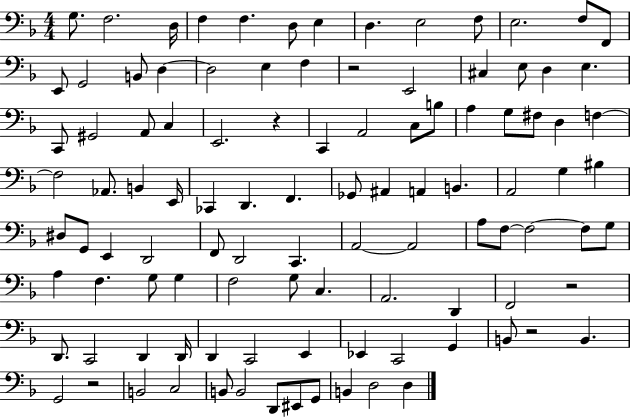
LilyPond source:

{
  \clef bass
  \numericTimeSignature
  \time 4/4
  \key f \major
  g8. f2. d16 | f4 f4. d8 e4 | d4. e2 f8 | e2. f8 f,8 | \break e,8 g,2 b,8 d4~ | d2 e4 f4 | r2 e,2 | cis4 e8 d4 e4. | \break c,8 gis,2 a,8 c4 | e,2. r4 | c,4 a,2 c8 b8 | a4 g8 fis8 d4 f4~ | \break f2 aes,8. b,4 e,16 | ces,4 d,4. f,4. | ges,8 ais,4 a,4 b,4. | a,2 g4 bis4 | \break dis8 g,8 e,4 d,2 | f,8 d,2 c,4. | a,2~ a,2 | a8 f8~ f2~ f8 g8 | \break a4 f4. g8 g4 | f2 g8 c4. | a,2. d,4 | f,2 r2 | \break d,8. c,2 d,4 d,16 | d,4 c,2 e,4 | ees,4 c,2 g,4 | b,8 r2 b,4. | \break g,2 r2 | b,2 c2 | b,8 b,2 d,8 eis,8 g,8 | b,4 d2 d4 | \break \bar "|."
}